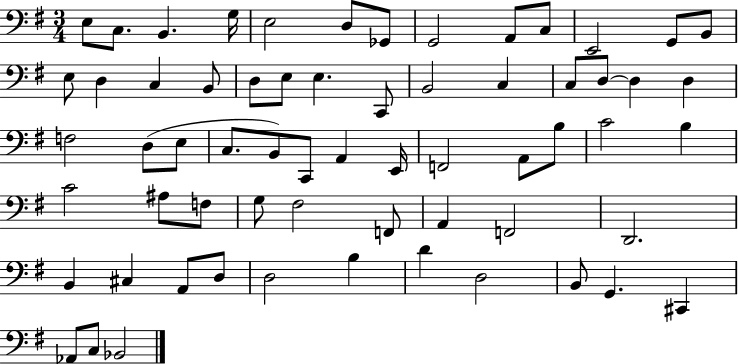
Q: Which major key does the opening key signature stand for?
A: G major